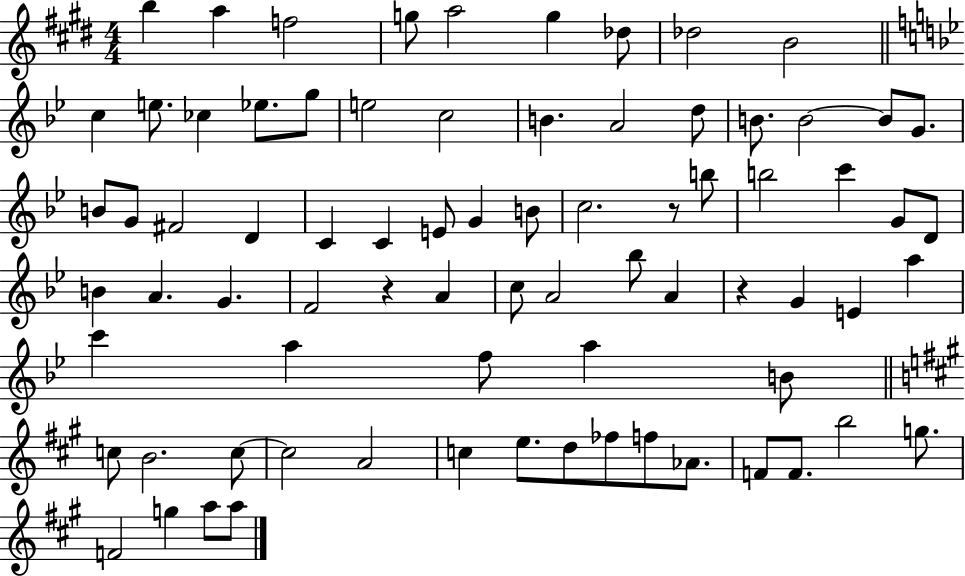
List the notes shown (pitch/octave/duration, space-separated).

B5/q A5/q F5/h G5/e A5/h G5/q Db5/e Db5/h B4/h C5/q E5/e. Cb5/q Eb5/e. G5/e E5/h C5/h B4/q. A4/h D5/e B4/e. B4/h B4/e G4/e. B4/e G4/e F#4/h D4/q C4/q C4/q E4/e G4/q B4/e C5/h. R/e B5/e B5/h C6/q G4/e D4/e B4/q A4/q. G4/q. F4/h R/q A4/q C5/e A4/h Bb5/e A4/q R/q G4/q E4/q A5/q C6/q A5/q F5/e A5/q B4/e C5/e B4/h. C5/e C5/h A4/h C5/q E5/e. D5/e Fb5/e F5/e Ab4/e. F4/e F4/e. B5/h G5/e. F4/h G5/q A5/e A5/e